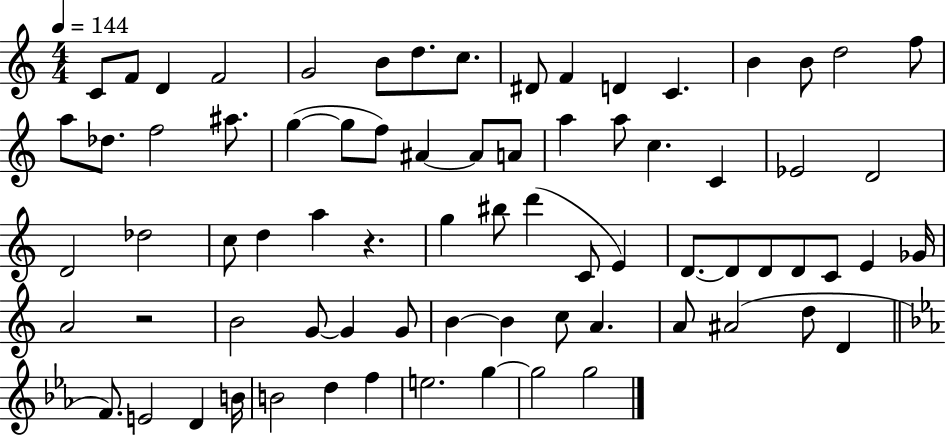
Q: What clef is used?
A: treble